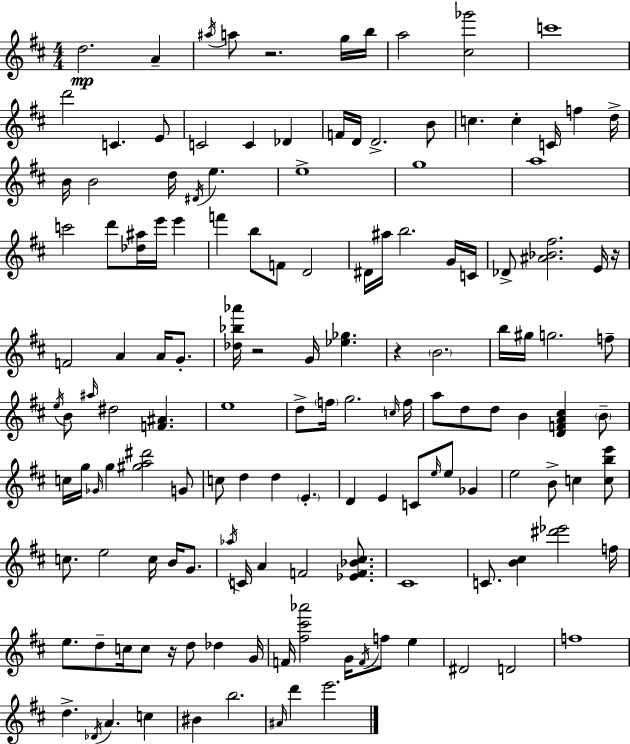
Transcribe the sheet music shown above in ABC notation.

X:1
T:
M:4/4
L:1/8
K:D
!mp!d6 !tenuto!A2 | {/^a/2} =a z6 g/2 b/2 | a4 [c_g']4 | =c'8 |
d'4 =C3 E | =C4 =C2 _D2 | =F/2 D/2 !accent!D6 B | =c3 .=c2 =C/2 =f2 !accent!d/2 |
B/2 B4 d/2 {/^D/2} e3 | !accent!e8 | g8 | a8 |
=c'4 d' [_d^a]/2 e'/2 e'2 | =f'2 b =F D4 | ^D/2 ^a/2 b6 G/2 =C/2 | !accent!_D [^A_Bf]6 E/2 z/2 |
=F4 A2 A/2 .G3/2 | [_d_b_a']/2 z4 G/2 [_e_g]3 | z2 B6 | b/2 ^g/2 =g6 !tenuto!=f |
{/e/2} B {^a/2} ^d4 [=F^A]3 | e8 | !accent!d =f/2 g6 {=c/2} =f/2 | a d d B2 [D=FAc]2 !tenuto!B |
=c/2 g/2 {_G/2} =g2 [^ga^d']4 =G | =c d2 d2 .E3 | D2 E2 =C {e/2} e _G2 | e4 !accent!B =c2 [=cbe'] |
=c3/2 e4 =c/2 B/2 G3/2 | {/_a/2} =C/2 =A2 =F4 [_E=F_B^c]3/2 | C8 | =C3/2 [B^c]2 [^d'_e']4 =f/2 |
e3/2 !tenuto!d =c/2 =c z/2 d _d2 G/2 | =F/2 [^fc'_a']4 G/2 {/=F/2} =f e2 | ^D4 =D4 | =f8 |
!accent!d3 {/_D/2} A3 =c2 | ^B2 =b6 | {^A/2} d'2 e'6 |]